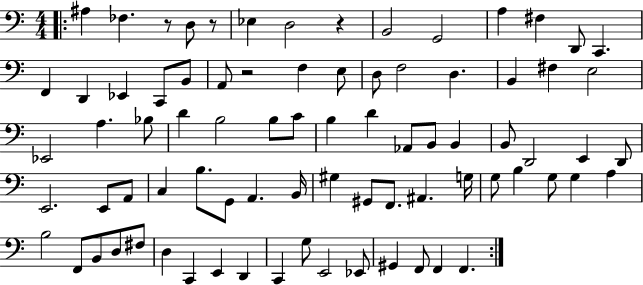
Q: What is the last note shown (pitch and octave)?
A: F2